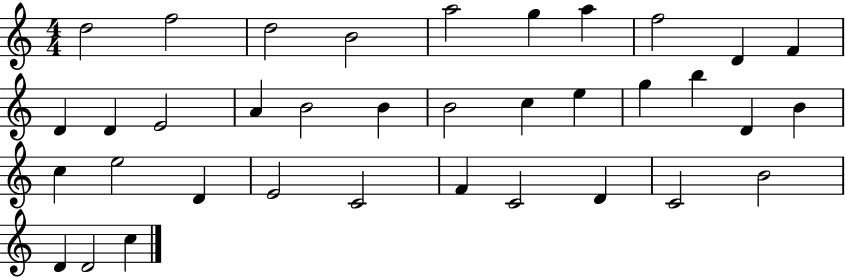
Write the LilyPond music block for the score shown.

{
  \clef treble
  \numericTimeSignature
  \time 4/4
  \key c \major
  d''2 f''2 | d''2 b'2 | a''2 g''4 a''4 | f''2 d'4 f'4 | \break d'4 d'4 e'2 | a'4 b'2 b'4 | b'2 c''4 e''4 | g''4 b''4 d'4 b'4 | \break c''4 e''2 d'4 | e'2 c'2 | f'4 c'2 d'4 | c'2 b'2 | \break d'4 d'2 c''4 | \bar "|."
}